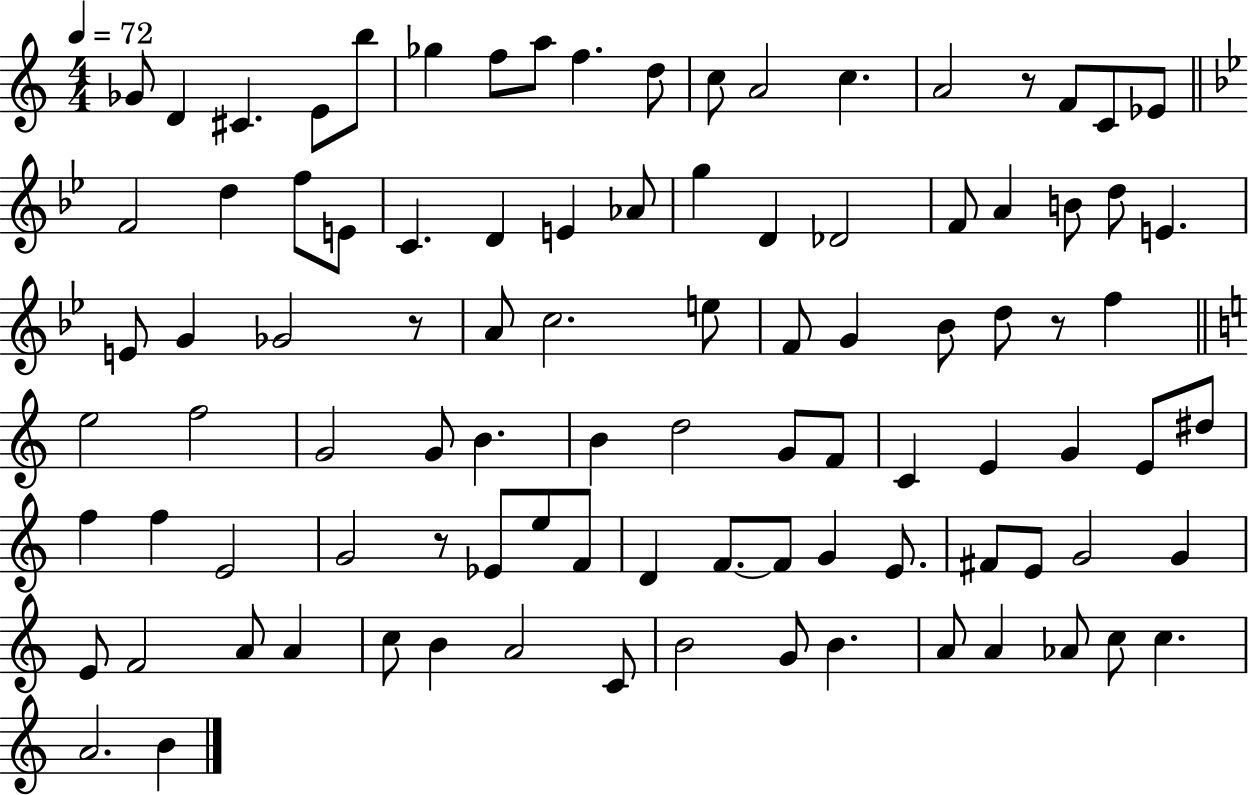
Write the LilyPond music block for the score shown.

{
  \clef treble
  \numericTimeSignature
  \time 4/4
  \key c \major
  \tempo 4 = 72
  ges'8 d'4 cis'4. e'8 b''8 | ges''4 f''8 a''8 f''4. d''8 | c''8 a'2 c''4. | a'2 r8 f'8 c'8 ees'8 | \break \bar "||" \break \key bes \major f'2 d''4 f''8 e'8 | c'4. d'4 e'4 aes'8 | g''4 d'4 des'2 | f'8 a'4 b'8 d''8 e'4. | \break e'8 g'4 ges'2 r8 | a'8 c''2. e''8 | f'8 g'4 bes'8 d''8 r8 f''4 | \bar "||" \break \key c \major e''2 f''2 | g'2 g'8 b'4. | b'4 d''2 g'8 f'8 | c'4 e'4 g'4 e'8 dis''8 | \break f''4 f''4 e'2 | g'2 r8 ees'8 e''8 f'8 | d'4 f'8.~ f'8 g'4 e'8. | fis'8 e'8 g'2 g'4 | \break e'8 f'2 a'8 a'4 | c''8 b'4 a'2 c'8 | b'2 g'8 b'4. | a'8 a'4 aes'8 c''8 c''4. | \break a'2. b'4 | \bar "|."
}